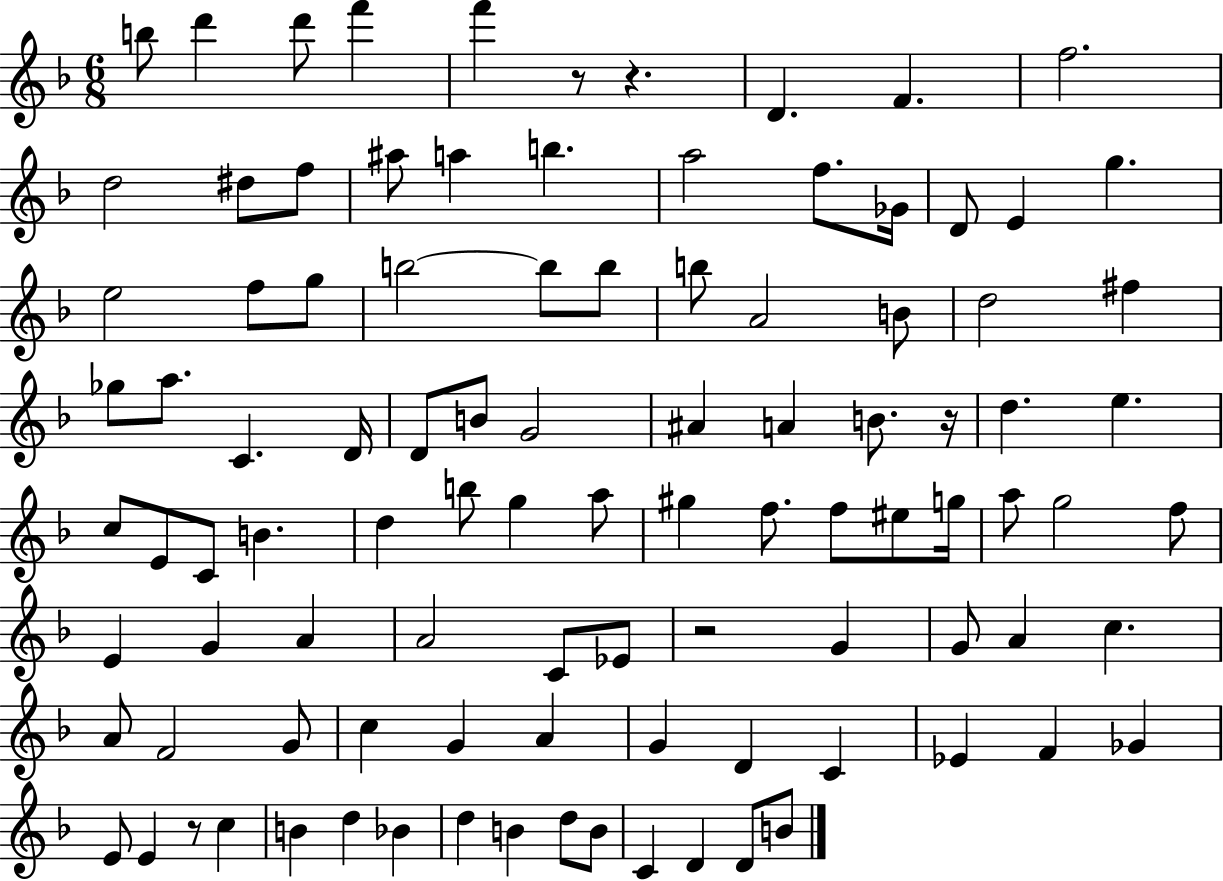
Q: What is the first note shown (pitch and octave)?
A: B5